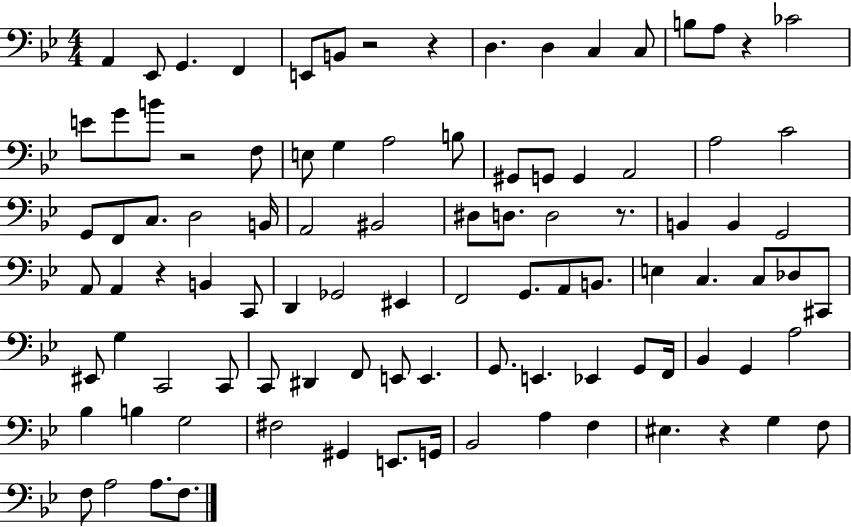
{
  \clef bass
  \numericTimeSignature
  \time 4/4
  \key bes \major
  a,4 ees,8 g,4. f,4 | e,8 b,8 r2 r4 | d4. d4 c4 c8 | b8 a8 r4 ces'2 | \break e'8 g'8 b'8 r2 f8 | e8 g4 a2 b8 | gis,8 g,8 g,4 a,2 | a2 c'2 | \break g,8 f,8 c8. d2 b,16 | a,2 bis,2 | dis8 d8. d2 r8. | b,4 b,4 g,2 | \break a,8 a,4 r4 b,4 c,8 | d,4 ges,2 eis,4 | f,2 g,8. a,8 b,8. | e4 c4. c8 des8 cis,8 | \break eis,8 g4 c,2 c,8 | c,8 dis,4 f,8 e,8 e,4. | g,8. e,4. ees,4 g,8 f,16 | bes,4 g,4 a2 | \break bes4 b4 g2 | fis2 gis,4 e,8. g,16 | bes,2 a4 f4 | eis4. r4 g4 f8 | \break f8 a2 a8. f8. | \bar "|."
}